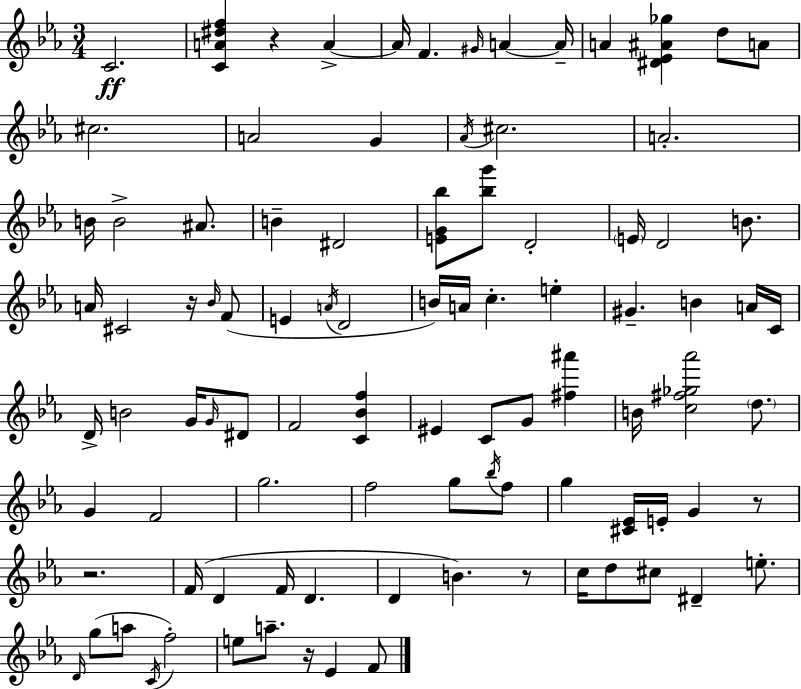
{
  \clef treble
  \numericTimeSignature
  \time 3/4
  \key ees \major
  c'2.\ff | <c' a' dis'' f''>4 r4 a'4->~ | a'16 f'4. \grace { gis'16 } a'4~ a'16-- | a'4 <dis' ees' ais' ges''>4 d''8 a'8 | \break cis''2. | a'2 g'4 | \acciaccatura { aes'16 } cis''2. | a'2.-. | \break b'16 b'2-> ais'8. | b'4-- dis'2 | <e' g' bes''>8 <bes'' g'''>8 d'2-. | \parenthesize e'16 d'2 b'8. | \break a'16 cis'2 r16 \grace { bes'16 }( f'8 | e'4 \acciaccatura { a'16 } d'2 | b'16) a'16 c''4.-. e''4-. | gis'4.-- b'4 a'16 c'16 | \break d'16-> b'2 g'16 \grace { g'16 } dis'8 | f'2 <c' bes' f''>4 | eis'4 c'8 g'8 <fis'' ais'''>4 | b'16 <c'' fis'' ges'' aes'''>2 \parenthesize d''8. | \break g'4 f'2 | g''2. | f''2 g''8 \acciaccatura { bes''16 } f''8 | g''4 <cis' ees'>16 e'16-. g'4 r8 | \break r2. | f'16( d'4 f'16 d'4. | d'4 b'4.) r8 | c''16 d''8 cis''8 dis'4-- e''8.-. | \break \grace { d'16 } g''8( a''8 \acciaccatura { c'16 }) f''2-. | e''8 a''8.-- r16 ees'4 f'8 | \bar "|."
}